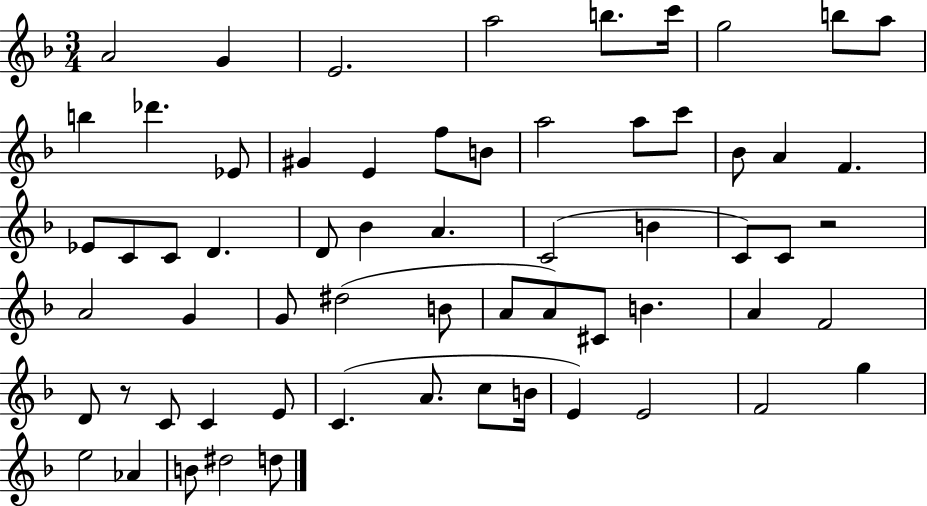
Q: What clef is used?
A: treble